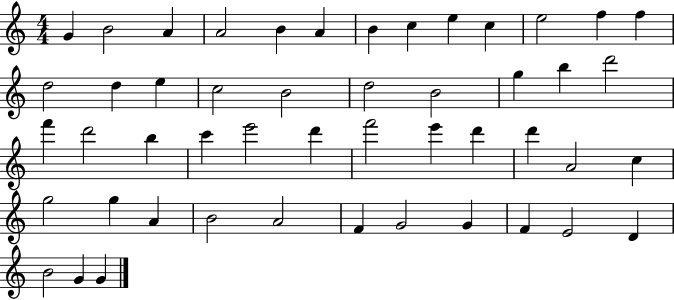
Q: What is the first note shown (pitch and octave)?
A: G4